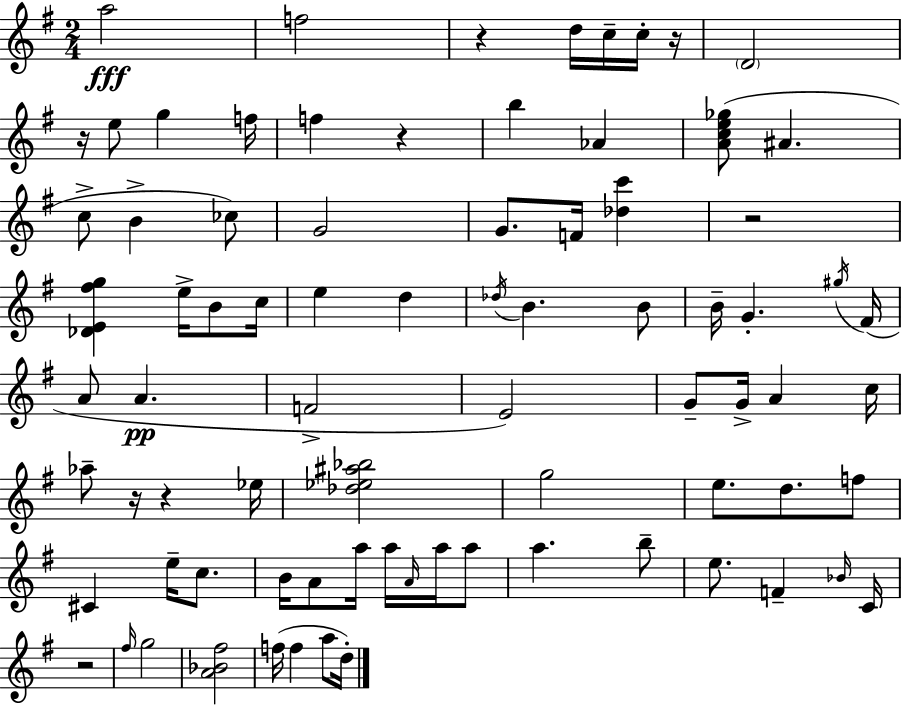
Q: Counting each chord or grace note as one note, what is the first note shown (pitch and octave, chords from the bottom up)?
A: A5